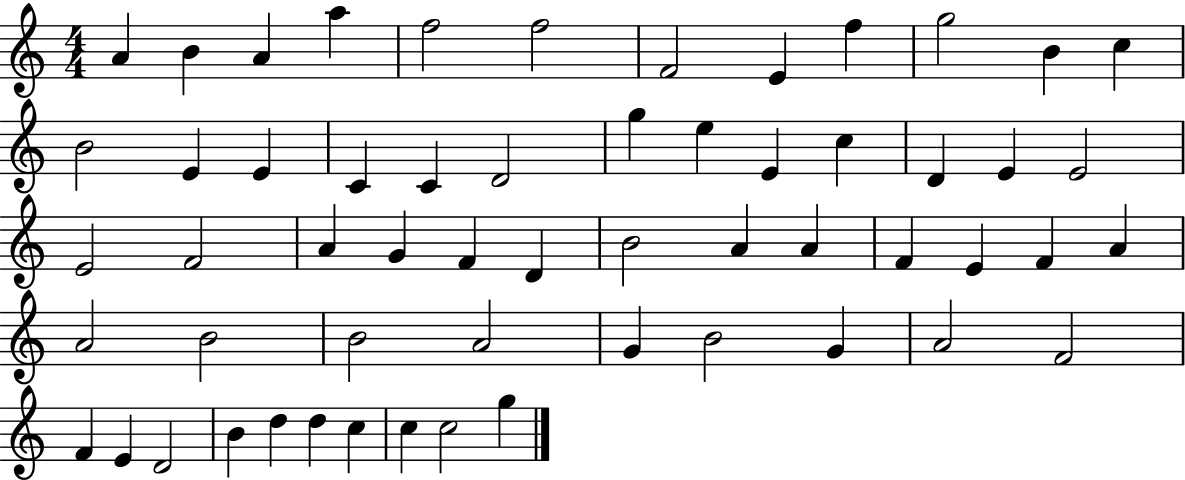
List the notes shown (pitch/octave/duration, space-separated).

A4/q B4/q A4/q A5/q F5/h F5/h F4/h E4/q F5/q G5/h B4/q C5/q B4/h E4/q E4/q C4/q C4/q D4/h G5/q E5/q E4/q C5/q D4/q E4/q E4/h E4/h F4/h A4/q G4/q F4/q D4/q B4/h A4/q A4/q F4/q E4/q F4/q A4/q A4/h B4/h B4/h A4/h G4/q B4/h G4/q A4/h F4/h F4/q E4/q D4/h B4/q D5/q D5/q C5/q C5/q C5/h G5/q